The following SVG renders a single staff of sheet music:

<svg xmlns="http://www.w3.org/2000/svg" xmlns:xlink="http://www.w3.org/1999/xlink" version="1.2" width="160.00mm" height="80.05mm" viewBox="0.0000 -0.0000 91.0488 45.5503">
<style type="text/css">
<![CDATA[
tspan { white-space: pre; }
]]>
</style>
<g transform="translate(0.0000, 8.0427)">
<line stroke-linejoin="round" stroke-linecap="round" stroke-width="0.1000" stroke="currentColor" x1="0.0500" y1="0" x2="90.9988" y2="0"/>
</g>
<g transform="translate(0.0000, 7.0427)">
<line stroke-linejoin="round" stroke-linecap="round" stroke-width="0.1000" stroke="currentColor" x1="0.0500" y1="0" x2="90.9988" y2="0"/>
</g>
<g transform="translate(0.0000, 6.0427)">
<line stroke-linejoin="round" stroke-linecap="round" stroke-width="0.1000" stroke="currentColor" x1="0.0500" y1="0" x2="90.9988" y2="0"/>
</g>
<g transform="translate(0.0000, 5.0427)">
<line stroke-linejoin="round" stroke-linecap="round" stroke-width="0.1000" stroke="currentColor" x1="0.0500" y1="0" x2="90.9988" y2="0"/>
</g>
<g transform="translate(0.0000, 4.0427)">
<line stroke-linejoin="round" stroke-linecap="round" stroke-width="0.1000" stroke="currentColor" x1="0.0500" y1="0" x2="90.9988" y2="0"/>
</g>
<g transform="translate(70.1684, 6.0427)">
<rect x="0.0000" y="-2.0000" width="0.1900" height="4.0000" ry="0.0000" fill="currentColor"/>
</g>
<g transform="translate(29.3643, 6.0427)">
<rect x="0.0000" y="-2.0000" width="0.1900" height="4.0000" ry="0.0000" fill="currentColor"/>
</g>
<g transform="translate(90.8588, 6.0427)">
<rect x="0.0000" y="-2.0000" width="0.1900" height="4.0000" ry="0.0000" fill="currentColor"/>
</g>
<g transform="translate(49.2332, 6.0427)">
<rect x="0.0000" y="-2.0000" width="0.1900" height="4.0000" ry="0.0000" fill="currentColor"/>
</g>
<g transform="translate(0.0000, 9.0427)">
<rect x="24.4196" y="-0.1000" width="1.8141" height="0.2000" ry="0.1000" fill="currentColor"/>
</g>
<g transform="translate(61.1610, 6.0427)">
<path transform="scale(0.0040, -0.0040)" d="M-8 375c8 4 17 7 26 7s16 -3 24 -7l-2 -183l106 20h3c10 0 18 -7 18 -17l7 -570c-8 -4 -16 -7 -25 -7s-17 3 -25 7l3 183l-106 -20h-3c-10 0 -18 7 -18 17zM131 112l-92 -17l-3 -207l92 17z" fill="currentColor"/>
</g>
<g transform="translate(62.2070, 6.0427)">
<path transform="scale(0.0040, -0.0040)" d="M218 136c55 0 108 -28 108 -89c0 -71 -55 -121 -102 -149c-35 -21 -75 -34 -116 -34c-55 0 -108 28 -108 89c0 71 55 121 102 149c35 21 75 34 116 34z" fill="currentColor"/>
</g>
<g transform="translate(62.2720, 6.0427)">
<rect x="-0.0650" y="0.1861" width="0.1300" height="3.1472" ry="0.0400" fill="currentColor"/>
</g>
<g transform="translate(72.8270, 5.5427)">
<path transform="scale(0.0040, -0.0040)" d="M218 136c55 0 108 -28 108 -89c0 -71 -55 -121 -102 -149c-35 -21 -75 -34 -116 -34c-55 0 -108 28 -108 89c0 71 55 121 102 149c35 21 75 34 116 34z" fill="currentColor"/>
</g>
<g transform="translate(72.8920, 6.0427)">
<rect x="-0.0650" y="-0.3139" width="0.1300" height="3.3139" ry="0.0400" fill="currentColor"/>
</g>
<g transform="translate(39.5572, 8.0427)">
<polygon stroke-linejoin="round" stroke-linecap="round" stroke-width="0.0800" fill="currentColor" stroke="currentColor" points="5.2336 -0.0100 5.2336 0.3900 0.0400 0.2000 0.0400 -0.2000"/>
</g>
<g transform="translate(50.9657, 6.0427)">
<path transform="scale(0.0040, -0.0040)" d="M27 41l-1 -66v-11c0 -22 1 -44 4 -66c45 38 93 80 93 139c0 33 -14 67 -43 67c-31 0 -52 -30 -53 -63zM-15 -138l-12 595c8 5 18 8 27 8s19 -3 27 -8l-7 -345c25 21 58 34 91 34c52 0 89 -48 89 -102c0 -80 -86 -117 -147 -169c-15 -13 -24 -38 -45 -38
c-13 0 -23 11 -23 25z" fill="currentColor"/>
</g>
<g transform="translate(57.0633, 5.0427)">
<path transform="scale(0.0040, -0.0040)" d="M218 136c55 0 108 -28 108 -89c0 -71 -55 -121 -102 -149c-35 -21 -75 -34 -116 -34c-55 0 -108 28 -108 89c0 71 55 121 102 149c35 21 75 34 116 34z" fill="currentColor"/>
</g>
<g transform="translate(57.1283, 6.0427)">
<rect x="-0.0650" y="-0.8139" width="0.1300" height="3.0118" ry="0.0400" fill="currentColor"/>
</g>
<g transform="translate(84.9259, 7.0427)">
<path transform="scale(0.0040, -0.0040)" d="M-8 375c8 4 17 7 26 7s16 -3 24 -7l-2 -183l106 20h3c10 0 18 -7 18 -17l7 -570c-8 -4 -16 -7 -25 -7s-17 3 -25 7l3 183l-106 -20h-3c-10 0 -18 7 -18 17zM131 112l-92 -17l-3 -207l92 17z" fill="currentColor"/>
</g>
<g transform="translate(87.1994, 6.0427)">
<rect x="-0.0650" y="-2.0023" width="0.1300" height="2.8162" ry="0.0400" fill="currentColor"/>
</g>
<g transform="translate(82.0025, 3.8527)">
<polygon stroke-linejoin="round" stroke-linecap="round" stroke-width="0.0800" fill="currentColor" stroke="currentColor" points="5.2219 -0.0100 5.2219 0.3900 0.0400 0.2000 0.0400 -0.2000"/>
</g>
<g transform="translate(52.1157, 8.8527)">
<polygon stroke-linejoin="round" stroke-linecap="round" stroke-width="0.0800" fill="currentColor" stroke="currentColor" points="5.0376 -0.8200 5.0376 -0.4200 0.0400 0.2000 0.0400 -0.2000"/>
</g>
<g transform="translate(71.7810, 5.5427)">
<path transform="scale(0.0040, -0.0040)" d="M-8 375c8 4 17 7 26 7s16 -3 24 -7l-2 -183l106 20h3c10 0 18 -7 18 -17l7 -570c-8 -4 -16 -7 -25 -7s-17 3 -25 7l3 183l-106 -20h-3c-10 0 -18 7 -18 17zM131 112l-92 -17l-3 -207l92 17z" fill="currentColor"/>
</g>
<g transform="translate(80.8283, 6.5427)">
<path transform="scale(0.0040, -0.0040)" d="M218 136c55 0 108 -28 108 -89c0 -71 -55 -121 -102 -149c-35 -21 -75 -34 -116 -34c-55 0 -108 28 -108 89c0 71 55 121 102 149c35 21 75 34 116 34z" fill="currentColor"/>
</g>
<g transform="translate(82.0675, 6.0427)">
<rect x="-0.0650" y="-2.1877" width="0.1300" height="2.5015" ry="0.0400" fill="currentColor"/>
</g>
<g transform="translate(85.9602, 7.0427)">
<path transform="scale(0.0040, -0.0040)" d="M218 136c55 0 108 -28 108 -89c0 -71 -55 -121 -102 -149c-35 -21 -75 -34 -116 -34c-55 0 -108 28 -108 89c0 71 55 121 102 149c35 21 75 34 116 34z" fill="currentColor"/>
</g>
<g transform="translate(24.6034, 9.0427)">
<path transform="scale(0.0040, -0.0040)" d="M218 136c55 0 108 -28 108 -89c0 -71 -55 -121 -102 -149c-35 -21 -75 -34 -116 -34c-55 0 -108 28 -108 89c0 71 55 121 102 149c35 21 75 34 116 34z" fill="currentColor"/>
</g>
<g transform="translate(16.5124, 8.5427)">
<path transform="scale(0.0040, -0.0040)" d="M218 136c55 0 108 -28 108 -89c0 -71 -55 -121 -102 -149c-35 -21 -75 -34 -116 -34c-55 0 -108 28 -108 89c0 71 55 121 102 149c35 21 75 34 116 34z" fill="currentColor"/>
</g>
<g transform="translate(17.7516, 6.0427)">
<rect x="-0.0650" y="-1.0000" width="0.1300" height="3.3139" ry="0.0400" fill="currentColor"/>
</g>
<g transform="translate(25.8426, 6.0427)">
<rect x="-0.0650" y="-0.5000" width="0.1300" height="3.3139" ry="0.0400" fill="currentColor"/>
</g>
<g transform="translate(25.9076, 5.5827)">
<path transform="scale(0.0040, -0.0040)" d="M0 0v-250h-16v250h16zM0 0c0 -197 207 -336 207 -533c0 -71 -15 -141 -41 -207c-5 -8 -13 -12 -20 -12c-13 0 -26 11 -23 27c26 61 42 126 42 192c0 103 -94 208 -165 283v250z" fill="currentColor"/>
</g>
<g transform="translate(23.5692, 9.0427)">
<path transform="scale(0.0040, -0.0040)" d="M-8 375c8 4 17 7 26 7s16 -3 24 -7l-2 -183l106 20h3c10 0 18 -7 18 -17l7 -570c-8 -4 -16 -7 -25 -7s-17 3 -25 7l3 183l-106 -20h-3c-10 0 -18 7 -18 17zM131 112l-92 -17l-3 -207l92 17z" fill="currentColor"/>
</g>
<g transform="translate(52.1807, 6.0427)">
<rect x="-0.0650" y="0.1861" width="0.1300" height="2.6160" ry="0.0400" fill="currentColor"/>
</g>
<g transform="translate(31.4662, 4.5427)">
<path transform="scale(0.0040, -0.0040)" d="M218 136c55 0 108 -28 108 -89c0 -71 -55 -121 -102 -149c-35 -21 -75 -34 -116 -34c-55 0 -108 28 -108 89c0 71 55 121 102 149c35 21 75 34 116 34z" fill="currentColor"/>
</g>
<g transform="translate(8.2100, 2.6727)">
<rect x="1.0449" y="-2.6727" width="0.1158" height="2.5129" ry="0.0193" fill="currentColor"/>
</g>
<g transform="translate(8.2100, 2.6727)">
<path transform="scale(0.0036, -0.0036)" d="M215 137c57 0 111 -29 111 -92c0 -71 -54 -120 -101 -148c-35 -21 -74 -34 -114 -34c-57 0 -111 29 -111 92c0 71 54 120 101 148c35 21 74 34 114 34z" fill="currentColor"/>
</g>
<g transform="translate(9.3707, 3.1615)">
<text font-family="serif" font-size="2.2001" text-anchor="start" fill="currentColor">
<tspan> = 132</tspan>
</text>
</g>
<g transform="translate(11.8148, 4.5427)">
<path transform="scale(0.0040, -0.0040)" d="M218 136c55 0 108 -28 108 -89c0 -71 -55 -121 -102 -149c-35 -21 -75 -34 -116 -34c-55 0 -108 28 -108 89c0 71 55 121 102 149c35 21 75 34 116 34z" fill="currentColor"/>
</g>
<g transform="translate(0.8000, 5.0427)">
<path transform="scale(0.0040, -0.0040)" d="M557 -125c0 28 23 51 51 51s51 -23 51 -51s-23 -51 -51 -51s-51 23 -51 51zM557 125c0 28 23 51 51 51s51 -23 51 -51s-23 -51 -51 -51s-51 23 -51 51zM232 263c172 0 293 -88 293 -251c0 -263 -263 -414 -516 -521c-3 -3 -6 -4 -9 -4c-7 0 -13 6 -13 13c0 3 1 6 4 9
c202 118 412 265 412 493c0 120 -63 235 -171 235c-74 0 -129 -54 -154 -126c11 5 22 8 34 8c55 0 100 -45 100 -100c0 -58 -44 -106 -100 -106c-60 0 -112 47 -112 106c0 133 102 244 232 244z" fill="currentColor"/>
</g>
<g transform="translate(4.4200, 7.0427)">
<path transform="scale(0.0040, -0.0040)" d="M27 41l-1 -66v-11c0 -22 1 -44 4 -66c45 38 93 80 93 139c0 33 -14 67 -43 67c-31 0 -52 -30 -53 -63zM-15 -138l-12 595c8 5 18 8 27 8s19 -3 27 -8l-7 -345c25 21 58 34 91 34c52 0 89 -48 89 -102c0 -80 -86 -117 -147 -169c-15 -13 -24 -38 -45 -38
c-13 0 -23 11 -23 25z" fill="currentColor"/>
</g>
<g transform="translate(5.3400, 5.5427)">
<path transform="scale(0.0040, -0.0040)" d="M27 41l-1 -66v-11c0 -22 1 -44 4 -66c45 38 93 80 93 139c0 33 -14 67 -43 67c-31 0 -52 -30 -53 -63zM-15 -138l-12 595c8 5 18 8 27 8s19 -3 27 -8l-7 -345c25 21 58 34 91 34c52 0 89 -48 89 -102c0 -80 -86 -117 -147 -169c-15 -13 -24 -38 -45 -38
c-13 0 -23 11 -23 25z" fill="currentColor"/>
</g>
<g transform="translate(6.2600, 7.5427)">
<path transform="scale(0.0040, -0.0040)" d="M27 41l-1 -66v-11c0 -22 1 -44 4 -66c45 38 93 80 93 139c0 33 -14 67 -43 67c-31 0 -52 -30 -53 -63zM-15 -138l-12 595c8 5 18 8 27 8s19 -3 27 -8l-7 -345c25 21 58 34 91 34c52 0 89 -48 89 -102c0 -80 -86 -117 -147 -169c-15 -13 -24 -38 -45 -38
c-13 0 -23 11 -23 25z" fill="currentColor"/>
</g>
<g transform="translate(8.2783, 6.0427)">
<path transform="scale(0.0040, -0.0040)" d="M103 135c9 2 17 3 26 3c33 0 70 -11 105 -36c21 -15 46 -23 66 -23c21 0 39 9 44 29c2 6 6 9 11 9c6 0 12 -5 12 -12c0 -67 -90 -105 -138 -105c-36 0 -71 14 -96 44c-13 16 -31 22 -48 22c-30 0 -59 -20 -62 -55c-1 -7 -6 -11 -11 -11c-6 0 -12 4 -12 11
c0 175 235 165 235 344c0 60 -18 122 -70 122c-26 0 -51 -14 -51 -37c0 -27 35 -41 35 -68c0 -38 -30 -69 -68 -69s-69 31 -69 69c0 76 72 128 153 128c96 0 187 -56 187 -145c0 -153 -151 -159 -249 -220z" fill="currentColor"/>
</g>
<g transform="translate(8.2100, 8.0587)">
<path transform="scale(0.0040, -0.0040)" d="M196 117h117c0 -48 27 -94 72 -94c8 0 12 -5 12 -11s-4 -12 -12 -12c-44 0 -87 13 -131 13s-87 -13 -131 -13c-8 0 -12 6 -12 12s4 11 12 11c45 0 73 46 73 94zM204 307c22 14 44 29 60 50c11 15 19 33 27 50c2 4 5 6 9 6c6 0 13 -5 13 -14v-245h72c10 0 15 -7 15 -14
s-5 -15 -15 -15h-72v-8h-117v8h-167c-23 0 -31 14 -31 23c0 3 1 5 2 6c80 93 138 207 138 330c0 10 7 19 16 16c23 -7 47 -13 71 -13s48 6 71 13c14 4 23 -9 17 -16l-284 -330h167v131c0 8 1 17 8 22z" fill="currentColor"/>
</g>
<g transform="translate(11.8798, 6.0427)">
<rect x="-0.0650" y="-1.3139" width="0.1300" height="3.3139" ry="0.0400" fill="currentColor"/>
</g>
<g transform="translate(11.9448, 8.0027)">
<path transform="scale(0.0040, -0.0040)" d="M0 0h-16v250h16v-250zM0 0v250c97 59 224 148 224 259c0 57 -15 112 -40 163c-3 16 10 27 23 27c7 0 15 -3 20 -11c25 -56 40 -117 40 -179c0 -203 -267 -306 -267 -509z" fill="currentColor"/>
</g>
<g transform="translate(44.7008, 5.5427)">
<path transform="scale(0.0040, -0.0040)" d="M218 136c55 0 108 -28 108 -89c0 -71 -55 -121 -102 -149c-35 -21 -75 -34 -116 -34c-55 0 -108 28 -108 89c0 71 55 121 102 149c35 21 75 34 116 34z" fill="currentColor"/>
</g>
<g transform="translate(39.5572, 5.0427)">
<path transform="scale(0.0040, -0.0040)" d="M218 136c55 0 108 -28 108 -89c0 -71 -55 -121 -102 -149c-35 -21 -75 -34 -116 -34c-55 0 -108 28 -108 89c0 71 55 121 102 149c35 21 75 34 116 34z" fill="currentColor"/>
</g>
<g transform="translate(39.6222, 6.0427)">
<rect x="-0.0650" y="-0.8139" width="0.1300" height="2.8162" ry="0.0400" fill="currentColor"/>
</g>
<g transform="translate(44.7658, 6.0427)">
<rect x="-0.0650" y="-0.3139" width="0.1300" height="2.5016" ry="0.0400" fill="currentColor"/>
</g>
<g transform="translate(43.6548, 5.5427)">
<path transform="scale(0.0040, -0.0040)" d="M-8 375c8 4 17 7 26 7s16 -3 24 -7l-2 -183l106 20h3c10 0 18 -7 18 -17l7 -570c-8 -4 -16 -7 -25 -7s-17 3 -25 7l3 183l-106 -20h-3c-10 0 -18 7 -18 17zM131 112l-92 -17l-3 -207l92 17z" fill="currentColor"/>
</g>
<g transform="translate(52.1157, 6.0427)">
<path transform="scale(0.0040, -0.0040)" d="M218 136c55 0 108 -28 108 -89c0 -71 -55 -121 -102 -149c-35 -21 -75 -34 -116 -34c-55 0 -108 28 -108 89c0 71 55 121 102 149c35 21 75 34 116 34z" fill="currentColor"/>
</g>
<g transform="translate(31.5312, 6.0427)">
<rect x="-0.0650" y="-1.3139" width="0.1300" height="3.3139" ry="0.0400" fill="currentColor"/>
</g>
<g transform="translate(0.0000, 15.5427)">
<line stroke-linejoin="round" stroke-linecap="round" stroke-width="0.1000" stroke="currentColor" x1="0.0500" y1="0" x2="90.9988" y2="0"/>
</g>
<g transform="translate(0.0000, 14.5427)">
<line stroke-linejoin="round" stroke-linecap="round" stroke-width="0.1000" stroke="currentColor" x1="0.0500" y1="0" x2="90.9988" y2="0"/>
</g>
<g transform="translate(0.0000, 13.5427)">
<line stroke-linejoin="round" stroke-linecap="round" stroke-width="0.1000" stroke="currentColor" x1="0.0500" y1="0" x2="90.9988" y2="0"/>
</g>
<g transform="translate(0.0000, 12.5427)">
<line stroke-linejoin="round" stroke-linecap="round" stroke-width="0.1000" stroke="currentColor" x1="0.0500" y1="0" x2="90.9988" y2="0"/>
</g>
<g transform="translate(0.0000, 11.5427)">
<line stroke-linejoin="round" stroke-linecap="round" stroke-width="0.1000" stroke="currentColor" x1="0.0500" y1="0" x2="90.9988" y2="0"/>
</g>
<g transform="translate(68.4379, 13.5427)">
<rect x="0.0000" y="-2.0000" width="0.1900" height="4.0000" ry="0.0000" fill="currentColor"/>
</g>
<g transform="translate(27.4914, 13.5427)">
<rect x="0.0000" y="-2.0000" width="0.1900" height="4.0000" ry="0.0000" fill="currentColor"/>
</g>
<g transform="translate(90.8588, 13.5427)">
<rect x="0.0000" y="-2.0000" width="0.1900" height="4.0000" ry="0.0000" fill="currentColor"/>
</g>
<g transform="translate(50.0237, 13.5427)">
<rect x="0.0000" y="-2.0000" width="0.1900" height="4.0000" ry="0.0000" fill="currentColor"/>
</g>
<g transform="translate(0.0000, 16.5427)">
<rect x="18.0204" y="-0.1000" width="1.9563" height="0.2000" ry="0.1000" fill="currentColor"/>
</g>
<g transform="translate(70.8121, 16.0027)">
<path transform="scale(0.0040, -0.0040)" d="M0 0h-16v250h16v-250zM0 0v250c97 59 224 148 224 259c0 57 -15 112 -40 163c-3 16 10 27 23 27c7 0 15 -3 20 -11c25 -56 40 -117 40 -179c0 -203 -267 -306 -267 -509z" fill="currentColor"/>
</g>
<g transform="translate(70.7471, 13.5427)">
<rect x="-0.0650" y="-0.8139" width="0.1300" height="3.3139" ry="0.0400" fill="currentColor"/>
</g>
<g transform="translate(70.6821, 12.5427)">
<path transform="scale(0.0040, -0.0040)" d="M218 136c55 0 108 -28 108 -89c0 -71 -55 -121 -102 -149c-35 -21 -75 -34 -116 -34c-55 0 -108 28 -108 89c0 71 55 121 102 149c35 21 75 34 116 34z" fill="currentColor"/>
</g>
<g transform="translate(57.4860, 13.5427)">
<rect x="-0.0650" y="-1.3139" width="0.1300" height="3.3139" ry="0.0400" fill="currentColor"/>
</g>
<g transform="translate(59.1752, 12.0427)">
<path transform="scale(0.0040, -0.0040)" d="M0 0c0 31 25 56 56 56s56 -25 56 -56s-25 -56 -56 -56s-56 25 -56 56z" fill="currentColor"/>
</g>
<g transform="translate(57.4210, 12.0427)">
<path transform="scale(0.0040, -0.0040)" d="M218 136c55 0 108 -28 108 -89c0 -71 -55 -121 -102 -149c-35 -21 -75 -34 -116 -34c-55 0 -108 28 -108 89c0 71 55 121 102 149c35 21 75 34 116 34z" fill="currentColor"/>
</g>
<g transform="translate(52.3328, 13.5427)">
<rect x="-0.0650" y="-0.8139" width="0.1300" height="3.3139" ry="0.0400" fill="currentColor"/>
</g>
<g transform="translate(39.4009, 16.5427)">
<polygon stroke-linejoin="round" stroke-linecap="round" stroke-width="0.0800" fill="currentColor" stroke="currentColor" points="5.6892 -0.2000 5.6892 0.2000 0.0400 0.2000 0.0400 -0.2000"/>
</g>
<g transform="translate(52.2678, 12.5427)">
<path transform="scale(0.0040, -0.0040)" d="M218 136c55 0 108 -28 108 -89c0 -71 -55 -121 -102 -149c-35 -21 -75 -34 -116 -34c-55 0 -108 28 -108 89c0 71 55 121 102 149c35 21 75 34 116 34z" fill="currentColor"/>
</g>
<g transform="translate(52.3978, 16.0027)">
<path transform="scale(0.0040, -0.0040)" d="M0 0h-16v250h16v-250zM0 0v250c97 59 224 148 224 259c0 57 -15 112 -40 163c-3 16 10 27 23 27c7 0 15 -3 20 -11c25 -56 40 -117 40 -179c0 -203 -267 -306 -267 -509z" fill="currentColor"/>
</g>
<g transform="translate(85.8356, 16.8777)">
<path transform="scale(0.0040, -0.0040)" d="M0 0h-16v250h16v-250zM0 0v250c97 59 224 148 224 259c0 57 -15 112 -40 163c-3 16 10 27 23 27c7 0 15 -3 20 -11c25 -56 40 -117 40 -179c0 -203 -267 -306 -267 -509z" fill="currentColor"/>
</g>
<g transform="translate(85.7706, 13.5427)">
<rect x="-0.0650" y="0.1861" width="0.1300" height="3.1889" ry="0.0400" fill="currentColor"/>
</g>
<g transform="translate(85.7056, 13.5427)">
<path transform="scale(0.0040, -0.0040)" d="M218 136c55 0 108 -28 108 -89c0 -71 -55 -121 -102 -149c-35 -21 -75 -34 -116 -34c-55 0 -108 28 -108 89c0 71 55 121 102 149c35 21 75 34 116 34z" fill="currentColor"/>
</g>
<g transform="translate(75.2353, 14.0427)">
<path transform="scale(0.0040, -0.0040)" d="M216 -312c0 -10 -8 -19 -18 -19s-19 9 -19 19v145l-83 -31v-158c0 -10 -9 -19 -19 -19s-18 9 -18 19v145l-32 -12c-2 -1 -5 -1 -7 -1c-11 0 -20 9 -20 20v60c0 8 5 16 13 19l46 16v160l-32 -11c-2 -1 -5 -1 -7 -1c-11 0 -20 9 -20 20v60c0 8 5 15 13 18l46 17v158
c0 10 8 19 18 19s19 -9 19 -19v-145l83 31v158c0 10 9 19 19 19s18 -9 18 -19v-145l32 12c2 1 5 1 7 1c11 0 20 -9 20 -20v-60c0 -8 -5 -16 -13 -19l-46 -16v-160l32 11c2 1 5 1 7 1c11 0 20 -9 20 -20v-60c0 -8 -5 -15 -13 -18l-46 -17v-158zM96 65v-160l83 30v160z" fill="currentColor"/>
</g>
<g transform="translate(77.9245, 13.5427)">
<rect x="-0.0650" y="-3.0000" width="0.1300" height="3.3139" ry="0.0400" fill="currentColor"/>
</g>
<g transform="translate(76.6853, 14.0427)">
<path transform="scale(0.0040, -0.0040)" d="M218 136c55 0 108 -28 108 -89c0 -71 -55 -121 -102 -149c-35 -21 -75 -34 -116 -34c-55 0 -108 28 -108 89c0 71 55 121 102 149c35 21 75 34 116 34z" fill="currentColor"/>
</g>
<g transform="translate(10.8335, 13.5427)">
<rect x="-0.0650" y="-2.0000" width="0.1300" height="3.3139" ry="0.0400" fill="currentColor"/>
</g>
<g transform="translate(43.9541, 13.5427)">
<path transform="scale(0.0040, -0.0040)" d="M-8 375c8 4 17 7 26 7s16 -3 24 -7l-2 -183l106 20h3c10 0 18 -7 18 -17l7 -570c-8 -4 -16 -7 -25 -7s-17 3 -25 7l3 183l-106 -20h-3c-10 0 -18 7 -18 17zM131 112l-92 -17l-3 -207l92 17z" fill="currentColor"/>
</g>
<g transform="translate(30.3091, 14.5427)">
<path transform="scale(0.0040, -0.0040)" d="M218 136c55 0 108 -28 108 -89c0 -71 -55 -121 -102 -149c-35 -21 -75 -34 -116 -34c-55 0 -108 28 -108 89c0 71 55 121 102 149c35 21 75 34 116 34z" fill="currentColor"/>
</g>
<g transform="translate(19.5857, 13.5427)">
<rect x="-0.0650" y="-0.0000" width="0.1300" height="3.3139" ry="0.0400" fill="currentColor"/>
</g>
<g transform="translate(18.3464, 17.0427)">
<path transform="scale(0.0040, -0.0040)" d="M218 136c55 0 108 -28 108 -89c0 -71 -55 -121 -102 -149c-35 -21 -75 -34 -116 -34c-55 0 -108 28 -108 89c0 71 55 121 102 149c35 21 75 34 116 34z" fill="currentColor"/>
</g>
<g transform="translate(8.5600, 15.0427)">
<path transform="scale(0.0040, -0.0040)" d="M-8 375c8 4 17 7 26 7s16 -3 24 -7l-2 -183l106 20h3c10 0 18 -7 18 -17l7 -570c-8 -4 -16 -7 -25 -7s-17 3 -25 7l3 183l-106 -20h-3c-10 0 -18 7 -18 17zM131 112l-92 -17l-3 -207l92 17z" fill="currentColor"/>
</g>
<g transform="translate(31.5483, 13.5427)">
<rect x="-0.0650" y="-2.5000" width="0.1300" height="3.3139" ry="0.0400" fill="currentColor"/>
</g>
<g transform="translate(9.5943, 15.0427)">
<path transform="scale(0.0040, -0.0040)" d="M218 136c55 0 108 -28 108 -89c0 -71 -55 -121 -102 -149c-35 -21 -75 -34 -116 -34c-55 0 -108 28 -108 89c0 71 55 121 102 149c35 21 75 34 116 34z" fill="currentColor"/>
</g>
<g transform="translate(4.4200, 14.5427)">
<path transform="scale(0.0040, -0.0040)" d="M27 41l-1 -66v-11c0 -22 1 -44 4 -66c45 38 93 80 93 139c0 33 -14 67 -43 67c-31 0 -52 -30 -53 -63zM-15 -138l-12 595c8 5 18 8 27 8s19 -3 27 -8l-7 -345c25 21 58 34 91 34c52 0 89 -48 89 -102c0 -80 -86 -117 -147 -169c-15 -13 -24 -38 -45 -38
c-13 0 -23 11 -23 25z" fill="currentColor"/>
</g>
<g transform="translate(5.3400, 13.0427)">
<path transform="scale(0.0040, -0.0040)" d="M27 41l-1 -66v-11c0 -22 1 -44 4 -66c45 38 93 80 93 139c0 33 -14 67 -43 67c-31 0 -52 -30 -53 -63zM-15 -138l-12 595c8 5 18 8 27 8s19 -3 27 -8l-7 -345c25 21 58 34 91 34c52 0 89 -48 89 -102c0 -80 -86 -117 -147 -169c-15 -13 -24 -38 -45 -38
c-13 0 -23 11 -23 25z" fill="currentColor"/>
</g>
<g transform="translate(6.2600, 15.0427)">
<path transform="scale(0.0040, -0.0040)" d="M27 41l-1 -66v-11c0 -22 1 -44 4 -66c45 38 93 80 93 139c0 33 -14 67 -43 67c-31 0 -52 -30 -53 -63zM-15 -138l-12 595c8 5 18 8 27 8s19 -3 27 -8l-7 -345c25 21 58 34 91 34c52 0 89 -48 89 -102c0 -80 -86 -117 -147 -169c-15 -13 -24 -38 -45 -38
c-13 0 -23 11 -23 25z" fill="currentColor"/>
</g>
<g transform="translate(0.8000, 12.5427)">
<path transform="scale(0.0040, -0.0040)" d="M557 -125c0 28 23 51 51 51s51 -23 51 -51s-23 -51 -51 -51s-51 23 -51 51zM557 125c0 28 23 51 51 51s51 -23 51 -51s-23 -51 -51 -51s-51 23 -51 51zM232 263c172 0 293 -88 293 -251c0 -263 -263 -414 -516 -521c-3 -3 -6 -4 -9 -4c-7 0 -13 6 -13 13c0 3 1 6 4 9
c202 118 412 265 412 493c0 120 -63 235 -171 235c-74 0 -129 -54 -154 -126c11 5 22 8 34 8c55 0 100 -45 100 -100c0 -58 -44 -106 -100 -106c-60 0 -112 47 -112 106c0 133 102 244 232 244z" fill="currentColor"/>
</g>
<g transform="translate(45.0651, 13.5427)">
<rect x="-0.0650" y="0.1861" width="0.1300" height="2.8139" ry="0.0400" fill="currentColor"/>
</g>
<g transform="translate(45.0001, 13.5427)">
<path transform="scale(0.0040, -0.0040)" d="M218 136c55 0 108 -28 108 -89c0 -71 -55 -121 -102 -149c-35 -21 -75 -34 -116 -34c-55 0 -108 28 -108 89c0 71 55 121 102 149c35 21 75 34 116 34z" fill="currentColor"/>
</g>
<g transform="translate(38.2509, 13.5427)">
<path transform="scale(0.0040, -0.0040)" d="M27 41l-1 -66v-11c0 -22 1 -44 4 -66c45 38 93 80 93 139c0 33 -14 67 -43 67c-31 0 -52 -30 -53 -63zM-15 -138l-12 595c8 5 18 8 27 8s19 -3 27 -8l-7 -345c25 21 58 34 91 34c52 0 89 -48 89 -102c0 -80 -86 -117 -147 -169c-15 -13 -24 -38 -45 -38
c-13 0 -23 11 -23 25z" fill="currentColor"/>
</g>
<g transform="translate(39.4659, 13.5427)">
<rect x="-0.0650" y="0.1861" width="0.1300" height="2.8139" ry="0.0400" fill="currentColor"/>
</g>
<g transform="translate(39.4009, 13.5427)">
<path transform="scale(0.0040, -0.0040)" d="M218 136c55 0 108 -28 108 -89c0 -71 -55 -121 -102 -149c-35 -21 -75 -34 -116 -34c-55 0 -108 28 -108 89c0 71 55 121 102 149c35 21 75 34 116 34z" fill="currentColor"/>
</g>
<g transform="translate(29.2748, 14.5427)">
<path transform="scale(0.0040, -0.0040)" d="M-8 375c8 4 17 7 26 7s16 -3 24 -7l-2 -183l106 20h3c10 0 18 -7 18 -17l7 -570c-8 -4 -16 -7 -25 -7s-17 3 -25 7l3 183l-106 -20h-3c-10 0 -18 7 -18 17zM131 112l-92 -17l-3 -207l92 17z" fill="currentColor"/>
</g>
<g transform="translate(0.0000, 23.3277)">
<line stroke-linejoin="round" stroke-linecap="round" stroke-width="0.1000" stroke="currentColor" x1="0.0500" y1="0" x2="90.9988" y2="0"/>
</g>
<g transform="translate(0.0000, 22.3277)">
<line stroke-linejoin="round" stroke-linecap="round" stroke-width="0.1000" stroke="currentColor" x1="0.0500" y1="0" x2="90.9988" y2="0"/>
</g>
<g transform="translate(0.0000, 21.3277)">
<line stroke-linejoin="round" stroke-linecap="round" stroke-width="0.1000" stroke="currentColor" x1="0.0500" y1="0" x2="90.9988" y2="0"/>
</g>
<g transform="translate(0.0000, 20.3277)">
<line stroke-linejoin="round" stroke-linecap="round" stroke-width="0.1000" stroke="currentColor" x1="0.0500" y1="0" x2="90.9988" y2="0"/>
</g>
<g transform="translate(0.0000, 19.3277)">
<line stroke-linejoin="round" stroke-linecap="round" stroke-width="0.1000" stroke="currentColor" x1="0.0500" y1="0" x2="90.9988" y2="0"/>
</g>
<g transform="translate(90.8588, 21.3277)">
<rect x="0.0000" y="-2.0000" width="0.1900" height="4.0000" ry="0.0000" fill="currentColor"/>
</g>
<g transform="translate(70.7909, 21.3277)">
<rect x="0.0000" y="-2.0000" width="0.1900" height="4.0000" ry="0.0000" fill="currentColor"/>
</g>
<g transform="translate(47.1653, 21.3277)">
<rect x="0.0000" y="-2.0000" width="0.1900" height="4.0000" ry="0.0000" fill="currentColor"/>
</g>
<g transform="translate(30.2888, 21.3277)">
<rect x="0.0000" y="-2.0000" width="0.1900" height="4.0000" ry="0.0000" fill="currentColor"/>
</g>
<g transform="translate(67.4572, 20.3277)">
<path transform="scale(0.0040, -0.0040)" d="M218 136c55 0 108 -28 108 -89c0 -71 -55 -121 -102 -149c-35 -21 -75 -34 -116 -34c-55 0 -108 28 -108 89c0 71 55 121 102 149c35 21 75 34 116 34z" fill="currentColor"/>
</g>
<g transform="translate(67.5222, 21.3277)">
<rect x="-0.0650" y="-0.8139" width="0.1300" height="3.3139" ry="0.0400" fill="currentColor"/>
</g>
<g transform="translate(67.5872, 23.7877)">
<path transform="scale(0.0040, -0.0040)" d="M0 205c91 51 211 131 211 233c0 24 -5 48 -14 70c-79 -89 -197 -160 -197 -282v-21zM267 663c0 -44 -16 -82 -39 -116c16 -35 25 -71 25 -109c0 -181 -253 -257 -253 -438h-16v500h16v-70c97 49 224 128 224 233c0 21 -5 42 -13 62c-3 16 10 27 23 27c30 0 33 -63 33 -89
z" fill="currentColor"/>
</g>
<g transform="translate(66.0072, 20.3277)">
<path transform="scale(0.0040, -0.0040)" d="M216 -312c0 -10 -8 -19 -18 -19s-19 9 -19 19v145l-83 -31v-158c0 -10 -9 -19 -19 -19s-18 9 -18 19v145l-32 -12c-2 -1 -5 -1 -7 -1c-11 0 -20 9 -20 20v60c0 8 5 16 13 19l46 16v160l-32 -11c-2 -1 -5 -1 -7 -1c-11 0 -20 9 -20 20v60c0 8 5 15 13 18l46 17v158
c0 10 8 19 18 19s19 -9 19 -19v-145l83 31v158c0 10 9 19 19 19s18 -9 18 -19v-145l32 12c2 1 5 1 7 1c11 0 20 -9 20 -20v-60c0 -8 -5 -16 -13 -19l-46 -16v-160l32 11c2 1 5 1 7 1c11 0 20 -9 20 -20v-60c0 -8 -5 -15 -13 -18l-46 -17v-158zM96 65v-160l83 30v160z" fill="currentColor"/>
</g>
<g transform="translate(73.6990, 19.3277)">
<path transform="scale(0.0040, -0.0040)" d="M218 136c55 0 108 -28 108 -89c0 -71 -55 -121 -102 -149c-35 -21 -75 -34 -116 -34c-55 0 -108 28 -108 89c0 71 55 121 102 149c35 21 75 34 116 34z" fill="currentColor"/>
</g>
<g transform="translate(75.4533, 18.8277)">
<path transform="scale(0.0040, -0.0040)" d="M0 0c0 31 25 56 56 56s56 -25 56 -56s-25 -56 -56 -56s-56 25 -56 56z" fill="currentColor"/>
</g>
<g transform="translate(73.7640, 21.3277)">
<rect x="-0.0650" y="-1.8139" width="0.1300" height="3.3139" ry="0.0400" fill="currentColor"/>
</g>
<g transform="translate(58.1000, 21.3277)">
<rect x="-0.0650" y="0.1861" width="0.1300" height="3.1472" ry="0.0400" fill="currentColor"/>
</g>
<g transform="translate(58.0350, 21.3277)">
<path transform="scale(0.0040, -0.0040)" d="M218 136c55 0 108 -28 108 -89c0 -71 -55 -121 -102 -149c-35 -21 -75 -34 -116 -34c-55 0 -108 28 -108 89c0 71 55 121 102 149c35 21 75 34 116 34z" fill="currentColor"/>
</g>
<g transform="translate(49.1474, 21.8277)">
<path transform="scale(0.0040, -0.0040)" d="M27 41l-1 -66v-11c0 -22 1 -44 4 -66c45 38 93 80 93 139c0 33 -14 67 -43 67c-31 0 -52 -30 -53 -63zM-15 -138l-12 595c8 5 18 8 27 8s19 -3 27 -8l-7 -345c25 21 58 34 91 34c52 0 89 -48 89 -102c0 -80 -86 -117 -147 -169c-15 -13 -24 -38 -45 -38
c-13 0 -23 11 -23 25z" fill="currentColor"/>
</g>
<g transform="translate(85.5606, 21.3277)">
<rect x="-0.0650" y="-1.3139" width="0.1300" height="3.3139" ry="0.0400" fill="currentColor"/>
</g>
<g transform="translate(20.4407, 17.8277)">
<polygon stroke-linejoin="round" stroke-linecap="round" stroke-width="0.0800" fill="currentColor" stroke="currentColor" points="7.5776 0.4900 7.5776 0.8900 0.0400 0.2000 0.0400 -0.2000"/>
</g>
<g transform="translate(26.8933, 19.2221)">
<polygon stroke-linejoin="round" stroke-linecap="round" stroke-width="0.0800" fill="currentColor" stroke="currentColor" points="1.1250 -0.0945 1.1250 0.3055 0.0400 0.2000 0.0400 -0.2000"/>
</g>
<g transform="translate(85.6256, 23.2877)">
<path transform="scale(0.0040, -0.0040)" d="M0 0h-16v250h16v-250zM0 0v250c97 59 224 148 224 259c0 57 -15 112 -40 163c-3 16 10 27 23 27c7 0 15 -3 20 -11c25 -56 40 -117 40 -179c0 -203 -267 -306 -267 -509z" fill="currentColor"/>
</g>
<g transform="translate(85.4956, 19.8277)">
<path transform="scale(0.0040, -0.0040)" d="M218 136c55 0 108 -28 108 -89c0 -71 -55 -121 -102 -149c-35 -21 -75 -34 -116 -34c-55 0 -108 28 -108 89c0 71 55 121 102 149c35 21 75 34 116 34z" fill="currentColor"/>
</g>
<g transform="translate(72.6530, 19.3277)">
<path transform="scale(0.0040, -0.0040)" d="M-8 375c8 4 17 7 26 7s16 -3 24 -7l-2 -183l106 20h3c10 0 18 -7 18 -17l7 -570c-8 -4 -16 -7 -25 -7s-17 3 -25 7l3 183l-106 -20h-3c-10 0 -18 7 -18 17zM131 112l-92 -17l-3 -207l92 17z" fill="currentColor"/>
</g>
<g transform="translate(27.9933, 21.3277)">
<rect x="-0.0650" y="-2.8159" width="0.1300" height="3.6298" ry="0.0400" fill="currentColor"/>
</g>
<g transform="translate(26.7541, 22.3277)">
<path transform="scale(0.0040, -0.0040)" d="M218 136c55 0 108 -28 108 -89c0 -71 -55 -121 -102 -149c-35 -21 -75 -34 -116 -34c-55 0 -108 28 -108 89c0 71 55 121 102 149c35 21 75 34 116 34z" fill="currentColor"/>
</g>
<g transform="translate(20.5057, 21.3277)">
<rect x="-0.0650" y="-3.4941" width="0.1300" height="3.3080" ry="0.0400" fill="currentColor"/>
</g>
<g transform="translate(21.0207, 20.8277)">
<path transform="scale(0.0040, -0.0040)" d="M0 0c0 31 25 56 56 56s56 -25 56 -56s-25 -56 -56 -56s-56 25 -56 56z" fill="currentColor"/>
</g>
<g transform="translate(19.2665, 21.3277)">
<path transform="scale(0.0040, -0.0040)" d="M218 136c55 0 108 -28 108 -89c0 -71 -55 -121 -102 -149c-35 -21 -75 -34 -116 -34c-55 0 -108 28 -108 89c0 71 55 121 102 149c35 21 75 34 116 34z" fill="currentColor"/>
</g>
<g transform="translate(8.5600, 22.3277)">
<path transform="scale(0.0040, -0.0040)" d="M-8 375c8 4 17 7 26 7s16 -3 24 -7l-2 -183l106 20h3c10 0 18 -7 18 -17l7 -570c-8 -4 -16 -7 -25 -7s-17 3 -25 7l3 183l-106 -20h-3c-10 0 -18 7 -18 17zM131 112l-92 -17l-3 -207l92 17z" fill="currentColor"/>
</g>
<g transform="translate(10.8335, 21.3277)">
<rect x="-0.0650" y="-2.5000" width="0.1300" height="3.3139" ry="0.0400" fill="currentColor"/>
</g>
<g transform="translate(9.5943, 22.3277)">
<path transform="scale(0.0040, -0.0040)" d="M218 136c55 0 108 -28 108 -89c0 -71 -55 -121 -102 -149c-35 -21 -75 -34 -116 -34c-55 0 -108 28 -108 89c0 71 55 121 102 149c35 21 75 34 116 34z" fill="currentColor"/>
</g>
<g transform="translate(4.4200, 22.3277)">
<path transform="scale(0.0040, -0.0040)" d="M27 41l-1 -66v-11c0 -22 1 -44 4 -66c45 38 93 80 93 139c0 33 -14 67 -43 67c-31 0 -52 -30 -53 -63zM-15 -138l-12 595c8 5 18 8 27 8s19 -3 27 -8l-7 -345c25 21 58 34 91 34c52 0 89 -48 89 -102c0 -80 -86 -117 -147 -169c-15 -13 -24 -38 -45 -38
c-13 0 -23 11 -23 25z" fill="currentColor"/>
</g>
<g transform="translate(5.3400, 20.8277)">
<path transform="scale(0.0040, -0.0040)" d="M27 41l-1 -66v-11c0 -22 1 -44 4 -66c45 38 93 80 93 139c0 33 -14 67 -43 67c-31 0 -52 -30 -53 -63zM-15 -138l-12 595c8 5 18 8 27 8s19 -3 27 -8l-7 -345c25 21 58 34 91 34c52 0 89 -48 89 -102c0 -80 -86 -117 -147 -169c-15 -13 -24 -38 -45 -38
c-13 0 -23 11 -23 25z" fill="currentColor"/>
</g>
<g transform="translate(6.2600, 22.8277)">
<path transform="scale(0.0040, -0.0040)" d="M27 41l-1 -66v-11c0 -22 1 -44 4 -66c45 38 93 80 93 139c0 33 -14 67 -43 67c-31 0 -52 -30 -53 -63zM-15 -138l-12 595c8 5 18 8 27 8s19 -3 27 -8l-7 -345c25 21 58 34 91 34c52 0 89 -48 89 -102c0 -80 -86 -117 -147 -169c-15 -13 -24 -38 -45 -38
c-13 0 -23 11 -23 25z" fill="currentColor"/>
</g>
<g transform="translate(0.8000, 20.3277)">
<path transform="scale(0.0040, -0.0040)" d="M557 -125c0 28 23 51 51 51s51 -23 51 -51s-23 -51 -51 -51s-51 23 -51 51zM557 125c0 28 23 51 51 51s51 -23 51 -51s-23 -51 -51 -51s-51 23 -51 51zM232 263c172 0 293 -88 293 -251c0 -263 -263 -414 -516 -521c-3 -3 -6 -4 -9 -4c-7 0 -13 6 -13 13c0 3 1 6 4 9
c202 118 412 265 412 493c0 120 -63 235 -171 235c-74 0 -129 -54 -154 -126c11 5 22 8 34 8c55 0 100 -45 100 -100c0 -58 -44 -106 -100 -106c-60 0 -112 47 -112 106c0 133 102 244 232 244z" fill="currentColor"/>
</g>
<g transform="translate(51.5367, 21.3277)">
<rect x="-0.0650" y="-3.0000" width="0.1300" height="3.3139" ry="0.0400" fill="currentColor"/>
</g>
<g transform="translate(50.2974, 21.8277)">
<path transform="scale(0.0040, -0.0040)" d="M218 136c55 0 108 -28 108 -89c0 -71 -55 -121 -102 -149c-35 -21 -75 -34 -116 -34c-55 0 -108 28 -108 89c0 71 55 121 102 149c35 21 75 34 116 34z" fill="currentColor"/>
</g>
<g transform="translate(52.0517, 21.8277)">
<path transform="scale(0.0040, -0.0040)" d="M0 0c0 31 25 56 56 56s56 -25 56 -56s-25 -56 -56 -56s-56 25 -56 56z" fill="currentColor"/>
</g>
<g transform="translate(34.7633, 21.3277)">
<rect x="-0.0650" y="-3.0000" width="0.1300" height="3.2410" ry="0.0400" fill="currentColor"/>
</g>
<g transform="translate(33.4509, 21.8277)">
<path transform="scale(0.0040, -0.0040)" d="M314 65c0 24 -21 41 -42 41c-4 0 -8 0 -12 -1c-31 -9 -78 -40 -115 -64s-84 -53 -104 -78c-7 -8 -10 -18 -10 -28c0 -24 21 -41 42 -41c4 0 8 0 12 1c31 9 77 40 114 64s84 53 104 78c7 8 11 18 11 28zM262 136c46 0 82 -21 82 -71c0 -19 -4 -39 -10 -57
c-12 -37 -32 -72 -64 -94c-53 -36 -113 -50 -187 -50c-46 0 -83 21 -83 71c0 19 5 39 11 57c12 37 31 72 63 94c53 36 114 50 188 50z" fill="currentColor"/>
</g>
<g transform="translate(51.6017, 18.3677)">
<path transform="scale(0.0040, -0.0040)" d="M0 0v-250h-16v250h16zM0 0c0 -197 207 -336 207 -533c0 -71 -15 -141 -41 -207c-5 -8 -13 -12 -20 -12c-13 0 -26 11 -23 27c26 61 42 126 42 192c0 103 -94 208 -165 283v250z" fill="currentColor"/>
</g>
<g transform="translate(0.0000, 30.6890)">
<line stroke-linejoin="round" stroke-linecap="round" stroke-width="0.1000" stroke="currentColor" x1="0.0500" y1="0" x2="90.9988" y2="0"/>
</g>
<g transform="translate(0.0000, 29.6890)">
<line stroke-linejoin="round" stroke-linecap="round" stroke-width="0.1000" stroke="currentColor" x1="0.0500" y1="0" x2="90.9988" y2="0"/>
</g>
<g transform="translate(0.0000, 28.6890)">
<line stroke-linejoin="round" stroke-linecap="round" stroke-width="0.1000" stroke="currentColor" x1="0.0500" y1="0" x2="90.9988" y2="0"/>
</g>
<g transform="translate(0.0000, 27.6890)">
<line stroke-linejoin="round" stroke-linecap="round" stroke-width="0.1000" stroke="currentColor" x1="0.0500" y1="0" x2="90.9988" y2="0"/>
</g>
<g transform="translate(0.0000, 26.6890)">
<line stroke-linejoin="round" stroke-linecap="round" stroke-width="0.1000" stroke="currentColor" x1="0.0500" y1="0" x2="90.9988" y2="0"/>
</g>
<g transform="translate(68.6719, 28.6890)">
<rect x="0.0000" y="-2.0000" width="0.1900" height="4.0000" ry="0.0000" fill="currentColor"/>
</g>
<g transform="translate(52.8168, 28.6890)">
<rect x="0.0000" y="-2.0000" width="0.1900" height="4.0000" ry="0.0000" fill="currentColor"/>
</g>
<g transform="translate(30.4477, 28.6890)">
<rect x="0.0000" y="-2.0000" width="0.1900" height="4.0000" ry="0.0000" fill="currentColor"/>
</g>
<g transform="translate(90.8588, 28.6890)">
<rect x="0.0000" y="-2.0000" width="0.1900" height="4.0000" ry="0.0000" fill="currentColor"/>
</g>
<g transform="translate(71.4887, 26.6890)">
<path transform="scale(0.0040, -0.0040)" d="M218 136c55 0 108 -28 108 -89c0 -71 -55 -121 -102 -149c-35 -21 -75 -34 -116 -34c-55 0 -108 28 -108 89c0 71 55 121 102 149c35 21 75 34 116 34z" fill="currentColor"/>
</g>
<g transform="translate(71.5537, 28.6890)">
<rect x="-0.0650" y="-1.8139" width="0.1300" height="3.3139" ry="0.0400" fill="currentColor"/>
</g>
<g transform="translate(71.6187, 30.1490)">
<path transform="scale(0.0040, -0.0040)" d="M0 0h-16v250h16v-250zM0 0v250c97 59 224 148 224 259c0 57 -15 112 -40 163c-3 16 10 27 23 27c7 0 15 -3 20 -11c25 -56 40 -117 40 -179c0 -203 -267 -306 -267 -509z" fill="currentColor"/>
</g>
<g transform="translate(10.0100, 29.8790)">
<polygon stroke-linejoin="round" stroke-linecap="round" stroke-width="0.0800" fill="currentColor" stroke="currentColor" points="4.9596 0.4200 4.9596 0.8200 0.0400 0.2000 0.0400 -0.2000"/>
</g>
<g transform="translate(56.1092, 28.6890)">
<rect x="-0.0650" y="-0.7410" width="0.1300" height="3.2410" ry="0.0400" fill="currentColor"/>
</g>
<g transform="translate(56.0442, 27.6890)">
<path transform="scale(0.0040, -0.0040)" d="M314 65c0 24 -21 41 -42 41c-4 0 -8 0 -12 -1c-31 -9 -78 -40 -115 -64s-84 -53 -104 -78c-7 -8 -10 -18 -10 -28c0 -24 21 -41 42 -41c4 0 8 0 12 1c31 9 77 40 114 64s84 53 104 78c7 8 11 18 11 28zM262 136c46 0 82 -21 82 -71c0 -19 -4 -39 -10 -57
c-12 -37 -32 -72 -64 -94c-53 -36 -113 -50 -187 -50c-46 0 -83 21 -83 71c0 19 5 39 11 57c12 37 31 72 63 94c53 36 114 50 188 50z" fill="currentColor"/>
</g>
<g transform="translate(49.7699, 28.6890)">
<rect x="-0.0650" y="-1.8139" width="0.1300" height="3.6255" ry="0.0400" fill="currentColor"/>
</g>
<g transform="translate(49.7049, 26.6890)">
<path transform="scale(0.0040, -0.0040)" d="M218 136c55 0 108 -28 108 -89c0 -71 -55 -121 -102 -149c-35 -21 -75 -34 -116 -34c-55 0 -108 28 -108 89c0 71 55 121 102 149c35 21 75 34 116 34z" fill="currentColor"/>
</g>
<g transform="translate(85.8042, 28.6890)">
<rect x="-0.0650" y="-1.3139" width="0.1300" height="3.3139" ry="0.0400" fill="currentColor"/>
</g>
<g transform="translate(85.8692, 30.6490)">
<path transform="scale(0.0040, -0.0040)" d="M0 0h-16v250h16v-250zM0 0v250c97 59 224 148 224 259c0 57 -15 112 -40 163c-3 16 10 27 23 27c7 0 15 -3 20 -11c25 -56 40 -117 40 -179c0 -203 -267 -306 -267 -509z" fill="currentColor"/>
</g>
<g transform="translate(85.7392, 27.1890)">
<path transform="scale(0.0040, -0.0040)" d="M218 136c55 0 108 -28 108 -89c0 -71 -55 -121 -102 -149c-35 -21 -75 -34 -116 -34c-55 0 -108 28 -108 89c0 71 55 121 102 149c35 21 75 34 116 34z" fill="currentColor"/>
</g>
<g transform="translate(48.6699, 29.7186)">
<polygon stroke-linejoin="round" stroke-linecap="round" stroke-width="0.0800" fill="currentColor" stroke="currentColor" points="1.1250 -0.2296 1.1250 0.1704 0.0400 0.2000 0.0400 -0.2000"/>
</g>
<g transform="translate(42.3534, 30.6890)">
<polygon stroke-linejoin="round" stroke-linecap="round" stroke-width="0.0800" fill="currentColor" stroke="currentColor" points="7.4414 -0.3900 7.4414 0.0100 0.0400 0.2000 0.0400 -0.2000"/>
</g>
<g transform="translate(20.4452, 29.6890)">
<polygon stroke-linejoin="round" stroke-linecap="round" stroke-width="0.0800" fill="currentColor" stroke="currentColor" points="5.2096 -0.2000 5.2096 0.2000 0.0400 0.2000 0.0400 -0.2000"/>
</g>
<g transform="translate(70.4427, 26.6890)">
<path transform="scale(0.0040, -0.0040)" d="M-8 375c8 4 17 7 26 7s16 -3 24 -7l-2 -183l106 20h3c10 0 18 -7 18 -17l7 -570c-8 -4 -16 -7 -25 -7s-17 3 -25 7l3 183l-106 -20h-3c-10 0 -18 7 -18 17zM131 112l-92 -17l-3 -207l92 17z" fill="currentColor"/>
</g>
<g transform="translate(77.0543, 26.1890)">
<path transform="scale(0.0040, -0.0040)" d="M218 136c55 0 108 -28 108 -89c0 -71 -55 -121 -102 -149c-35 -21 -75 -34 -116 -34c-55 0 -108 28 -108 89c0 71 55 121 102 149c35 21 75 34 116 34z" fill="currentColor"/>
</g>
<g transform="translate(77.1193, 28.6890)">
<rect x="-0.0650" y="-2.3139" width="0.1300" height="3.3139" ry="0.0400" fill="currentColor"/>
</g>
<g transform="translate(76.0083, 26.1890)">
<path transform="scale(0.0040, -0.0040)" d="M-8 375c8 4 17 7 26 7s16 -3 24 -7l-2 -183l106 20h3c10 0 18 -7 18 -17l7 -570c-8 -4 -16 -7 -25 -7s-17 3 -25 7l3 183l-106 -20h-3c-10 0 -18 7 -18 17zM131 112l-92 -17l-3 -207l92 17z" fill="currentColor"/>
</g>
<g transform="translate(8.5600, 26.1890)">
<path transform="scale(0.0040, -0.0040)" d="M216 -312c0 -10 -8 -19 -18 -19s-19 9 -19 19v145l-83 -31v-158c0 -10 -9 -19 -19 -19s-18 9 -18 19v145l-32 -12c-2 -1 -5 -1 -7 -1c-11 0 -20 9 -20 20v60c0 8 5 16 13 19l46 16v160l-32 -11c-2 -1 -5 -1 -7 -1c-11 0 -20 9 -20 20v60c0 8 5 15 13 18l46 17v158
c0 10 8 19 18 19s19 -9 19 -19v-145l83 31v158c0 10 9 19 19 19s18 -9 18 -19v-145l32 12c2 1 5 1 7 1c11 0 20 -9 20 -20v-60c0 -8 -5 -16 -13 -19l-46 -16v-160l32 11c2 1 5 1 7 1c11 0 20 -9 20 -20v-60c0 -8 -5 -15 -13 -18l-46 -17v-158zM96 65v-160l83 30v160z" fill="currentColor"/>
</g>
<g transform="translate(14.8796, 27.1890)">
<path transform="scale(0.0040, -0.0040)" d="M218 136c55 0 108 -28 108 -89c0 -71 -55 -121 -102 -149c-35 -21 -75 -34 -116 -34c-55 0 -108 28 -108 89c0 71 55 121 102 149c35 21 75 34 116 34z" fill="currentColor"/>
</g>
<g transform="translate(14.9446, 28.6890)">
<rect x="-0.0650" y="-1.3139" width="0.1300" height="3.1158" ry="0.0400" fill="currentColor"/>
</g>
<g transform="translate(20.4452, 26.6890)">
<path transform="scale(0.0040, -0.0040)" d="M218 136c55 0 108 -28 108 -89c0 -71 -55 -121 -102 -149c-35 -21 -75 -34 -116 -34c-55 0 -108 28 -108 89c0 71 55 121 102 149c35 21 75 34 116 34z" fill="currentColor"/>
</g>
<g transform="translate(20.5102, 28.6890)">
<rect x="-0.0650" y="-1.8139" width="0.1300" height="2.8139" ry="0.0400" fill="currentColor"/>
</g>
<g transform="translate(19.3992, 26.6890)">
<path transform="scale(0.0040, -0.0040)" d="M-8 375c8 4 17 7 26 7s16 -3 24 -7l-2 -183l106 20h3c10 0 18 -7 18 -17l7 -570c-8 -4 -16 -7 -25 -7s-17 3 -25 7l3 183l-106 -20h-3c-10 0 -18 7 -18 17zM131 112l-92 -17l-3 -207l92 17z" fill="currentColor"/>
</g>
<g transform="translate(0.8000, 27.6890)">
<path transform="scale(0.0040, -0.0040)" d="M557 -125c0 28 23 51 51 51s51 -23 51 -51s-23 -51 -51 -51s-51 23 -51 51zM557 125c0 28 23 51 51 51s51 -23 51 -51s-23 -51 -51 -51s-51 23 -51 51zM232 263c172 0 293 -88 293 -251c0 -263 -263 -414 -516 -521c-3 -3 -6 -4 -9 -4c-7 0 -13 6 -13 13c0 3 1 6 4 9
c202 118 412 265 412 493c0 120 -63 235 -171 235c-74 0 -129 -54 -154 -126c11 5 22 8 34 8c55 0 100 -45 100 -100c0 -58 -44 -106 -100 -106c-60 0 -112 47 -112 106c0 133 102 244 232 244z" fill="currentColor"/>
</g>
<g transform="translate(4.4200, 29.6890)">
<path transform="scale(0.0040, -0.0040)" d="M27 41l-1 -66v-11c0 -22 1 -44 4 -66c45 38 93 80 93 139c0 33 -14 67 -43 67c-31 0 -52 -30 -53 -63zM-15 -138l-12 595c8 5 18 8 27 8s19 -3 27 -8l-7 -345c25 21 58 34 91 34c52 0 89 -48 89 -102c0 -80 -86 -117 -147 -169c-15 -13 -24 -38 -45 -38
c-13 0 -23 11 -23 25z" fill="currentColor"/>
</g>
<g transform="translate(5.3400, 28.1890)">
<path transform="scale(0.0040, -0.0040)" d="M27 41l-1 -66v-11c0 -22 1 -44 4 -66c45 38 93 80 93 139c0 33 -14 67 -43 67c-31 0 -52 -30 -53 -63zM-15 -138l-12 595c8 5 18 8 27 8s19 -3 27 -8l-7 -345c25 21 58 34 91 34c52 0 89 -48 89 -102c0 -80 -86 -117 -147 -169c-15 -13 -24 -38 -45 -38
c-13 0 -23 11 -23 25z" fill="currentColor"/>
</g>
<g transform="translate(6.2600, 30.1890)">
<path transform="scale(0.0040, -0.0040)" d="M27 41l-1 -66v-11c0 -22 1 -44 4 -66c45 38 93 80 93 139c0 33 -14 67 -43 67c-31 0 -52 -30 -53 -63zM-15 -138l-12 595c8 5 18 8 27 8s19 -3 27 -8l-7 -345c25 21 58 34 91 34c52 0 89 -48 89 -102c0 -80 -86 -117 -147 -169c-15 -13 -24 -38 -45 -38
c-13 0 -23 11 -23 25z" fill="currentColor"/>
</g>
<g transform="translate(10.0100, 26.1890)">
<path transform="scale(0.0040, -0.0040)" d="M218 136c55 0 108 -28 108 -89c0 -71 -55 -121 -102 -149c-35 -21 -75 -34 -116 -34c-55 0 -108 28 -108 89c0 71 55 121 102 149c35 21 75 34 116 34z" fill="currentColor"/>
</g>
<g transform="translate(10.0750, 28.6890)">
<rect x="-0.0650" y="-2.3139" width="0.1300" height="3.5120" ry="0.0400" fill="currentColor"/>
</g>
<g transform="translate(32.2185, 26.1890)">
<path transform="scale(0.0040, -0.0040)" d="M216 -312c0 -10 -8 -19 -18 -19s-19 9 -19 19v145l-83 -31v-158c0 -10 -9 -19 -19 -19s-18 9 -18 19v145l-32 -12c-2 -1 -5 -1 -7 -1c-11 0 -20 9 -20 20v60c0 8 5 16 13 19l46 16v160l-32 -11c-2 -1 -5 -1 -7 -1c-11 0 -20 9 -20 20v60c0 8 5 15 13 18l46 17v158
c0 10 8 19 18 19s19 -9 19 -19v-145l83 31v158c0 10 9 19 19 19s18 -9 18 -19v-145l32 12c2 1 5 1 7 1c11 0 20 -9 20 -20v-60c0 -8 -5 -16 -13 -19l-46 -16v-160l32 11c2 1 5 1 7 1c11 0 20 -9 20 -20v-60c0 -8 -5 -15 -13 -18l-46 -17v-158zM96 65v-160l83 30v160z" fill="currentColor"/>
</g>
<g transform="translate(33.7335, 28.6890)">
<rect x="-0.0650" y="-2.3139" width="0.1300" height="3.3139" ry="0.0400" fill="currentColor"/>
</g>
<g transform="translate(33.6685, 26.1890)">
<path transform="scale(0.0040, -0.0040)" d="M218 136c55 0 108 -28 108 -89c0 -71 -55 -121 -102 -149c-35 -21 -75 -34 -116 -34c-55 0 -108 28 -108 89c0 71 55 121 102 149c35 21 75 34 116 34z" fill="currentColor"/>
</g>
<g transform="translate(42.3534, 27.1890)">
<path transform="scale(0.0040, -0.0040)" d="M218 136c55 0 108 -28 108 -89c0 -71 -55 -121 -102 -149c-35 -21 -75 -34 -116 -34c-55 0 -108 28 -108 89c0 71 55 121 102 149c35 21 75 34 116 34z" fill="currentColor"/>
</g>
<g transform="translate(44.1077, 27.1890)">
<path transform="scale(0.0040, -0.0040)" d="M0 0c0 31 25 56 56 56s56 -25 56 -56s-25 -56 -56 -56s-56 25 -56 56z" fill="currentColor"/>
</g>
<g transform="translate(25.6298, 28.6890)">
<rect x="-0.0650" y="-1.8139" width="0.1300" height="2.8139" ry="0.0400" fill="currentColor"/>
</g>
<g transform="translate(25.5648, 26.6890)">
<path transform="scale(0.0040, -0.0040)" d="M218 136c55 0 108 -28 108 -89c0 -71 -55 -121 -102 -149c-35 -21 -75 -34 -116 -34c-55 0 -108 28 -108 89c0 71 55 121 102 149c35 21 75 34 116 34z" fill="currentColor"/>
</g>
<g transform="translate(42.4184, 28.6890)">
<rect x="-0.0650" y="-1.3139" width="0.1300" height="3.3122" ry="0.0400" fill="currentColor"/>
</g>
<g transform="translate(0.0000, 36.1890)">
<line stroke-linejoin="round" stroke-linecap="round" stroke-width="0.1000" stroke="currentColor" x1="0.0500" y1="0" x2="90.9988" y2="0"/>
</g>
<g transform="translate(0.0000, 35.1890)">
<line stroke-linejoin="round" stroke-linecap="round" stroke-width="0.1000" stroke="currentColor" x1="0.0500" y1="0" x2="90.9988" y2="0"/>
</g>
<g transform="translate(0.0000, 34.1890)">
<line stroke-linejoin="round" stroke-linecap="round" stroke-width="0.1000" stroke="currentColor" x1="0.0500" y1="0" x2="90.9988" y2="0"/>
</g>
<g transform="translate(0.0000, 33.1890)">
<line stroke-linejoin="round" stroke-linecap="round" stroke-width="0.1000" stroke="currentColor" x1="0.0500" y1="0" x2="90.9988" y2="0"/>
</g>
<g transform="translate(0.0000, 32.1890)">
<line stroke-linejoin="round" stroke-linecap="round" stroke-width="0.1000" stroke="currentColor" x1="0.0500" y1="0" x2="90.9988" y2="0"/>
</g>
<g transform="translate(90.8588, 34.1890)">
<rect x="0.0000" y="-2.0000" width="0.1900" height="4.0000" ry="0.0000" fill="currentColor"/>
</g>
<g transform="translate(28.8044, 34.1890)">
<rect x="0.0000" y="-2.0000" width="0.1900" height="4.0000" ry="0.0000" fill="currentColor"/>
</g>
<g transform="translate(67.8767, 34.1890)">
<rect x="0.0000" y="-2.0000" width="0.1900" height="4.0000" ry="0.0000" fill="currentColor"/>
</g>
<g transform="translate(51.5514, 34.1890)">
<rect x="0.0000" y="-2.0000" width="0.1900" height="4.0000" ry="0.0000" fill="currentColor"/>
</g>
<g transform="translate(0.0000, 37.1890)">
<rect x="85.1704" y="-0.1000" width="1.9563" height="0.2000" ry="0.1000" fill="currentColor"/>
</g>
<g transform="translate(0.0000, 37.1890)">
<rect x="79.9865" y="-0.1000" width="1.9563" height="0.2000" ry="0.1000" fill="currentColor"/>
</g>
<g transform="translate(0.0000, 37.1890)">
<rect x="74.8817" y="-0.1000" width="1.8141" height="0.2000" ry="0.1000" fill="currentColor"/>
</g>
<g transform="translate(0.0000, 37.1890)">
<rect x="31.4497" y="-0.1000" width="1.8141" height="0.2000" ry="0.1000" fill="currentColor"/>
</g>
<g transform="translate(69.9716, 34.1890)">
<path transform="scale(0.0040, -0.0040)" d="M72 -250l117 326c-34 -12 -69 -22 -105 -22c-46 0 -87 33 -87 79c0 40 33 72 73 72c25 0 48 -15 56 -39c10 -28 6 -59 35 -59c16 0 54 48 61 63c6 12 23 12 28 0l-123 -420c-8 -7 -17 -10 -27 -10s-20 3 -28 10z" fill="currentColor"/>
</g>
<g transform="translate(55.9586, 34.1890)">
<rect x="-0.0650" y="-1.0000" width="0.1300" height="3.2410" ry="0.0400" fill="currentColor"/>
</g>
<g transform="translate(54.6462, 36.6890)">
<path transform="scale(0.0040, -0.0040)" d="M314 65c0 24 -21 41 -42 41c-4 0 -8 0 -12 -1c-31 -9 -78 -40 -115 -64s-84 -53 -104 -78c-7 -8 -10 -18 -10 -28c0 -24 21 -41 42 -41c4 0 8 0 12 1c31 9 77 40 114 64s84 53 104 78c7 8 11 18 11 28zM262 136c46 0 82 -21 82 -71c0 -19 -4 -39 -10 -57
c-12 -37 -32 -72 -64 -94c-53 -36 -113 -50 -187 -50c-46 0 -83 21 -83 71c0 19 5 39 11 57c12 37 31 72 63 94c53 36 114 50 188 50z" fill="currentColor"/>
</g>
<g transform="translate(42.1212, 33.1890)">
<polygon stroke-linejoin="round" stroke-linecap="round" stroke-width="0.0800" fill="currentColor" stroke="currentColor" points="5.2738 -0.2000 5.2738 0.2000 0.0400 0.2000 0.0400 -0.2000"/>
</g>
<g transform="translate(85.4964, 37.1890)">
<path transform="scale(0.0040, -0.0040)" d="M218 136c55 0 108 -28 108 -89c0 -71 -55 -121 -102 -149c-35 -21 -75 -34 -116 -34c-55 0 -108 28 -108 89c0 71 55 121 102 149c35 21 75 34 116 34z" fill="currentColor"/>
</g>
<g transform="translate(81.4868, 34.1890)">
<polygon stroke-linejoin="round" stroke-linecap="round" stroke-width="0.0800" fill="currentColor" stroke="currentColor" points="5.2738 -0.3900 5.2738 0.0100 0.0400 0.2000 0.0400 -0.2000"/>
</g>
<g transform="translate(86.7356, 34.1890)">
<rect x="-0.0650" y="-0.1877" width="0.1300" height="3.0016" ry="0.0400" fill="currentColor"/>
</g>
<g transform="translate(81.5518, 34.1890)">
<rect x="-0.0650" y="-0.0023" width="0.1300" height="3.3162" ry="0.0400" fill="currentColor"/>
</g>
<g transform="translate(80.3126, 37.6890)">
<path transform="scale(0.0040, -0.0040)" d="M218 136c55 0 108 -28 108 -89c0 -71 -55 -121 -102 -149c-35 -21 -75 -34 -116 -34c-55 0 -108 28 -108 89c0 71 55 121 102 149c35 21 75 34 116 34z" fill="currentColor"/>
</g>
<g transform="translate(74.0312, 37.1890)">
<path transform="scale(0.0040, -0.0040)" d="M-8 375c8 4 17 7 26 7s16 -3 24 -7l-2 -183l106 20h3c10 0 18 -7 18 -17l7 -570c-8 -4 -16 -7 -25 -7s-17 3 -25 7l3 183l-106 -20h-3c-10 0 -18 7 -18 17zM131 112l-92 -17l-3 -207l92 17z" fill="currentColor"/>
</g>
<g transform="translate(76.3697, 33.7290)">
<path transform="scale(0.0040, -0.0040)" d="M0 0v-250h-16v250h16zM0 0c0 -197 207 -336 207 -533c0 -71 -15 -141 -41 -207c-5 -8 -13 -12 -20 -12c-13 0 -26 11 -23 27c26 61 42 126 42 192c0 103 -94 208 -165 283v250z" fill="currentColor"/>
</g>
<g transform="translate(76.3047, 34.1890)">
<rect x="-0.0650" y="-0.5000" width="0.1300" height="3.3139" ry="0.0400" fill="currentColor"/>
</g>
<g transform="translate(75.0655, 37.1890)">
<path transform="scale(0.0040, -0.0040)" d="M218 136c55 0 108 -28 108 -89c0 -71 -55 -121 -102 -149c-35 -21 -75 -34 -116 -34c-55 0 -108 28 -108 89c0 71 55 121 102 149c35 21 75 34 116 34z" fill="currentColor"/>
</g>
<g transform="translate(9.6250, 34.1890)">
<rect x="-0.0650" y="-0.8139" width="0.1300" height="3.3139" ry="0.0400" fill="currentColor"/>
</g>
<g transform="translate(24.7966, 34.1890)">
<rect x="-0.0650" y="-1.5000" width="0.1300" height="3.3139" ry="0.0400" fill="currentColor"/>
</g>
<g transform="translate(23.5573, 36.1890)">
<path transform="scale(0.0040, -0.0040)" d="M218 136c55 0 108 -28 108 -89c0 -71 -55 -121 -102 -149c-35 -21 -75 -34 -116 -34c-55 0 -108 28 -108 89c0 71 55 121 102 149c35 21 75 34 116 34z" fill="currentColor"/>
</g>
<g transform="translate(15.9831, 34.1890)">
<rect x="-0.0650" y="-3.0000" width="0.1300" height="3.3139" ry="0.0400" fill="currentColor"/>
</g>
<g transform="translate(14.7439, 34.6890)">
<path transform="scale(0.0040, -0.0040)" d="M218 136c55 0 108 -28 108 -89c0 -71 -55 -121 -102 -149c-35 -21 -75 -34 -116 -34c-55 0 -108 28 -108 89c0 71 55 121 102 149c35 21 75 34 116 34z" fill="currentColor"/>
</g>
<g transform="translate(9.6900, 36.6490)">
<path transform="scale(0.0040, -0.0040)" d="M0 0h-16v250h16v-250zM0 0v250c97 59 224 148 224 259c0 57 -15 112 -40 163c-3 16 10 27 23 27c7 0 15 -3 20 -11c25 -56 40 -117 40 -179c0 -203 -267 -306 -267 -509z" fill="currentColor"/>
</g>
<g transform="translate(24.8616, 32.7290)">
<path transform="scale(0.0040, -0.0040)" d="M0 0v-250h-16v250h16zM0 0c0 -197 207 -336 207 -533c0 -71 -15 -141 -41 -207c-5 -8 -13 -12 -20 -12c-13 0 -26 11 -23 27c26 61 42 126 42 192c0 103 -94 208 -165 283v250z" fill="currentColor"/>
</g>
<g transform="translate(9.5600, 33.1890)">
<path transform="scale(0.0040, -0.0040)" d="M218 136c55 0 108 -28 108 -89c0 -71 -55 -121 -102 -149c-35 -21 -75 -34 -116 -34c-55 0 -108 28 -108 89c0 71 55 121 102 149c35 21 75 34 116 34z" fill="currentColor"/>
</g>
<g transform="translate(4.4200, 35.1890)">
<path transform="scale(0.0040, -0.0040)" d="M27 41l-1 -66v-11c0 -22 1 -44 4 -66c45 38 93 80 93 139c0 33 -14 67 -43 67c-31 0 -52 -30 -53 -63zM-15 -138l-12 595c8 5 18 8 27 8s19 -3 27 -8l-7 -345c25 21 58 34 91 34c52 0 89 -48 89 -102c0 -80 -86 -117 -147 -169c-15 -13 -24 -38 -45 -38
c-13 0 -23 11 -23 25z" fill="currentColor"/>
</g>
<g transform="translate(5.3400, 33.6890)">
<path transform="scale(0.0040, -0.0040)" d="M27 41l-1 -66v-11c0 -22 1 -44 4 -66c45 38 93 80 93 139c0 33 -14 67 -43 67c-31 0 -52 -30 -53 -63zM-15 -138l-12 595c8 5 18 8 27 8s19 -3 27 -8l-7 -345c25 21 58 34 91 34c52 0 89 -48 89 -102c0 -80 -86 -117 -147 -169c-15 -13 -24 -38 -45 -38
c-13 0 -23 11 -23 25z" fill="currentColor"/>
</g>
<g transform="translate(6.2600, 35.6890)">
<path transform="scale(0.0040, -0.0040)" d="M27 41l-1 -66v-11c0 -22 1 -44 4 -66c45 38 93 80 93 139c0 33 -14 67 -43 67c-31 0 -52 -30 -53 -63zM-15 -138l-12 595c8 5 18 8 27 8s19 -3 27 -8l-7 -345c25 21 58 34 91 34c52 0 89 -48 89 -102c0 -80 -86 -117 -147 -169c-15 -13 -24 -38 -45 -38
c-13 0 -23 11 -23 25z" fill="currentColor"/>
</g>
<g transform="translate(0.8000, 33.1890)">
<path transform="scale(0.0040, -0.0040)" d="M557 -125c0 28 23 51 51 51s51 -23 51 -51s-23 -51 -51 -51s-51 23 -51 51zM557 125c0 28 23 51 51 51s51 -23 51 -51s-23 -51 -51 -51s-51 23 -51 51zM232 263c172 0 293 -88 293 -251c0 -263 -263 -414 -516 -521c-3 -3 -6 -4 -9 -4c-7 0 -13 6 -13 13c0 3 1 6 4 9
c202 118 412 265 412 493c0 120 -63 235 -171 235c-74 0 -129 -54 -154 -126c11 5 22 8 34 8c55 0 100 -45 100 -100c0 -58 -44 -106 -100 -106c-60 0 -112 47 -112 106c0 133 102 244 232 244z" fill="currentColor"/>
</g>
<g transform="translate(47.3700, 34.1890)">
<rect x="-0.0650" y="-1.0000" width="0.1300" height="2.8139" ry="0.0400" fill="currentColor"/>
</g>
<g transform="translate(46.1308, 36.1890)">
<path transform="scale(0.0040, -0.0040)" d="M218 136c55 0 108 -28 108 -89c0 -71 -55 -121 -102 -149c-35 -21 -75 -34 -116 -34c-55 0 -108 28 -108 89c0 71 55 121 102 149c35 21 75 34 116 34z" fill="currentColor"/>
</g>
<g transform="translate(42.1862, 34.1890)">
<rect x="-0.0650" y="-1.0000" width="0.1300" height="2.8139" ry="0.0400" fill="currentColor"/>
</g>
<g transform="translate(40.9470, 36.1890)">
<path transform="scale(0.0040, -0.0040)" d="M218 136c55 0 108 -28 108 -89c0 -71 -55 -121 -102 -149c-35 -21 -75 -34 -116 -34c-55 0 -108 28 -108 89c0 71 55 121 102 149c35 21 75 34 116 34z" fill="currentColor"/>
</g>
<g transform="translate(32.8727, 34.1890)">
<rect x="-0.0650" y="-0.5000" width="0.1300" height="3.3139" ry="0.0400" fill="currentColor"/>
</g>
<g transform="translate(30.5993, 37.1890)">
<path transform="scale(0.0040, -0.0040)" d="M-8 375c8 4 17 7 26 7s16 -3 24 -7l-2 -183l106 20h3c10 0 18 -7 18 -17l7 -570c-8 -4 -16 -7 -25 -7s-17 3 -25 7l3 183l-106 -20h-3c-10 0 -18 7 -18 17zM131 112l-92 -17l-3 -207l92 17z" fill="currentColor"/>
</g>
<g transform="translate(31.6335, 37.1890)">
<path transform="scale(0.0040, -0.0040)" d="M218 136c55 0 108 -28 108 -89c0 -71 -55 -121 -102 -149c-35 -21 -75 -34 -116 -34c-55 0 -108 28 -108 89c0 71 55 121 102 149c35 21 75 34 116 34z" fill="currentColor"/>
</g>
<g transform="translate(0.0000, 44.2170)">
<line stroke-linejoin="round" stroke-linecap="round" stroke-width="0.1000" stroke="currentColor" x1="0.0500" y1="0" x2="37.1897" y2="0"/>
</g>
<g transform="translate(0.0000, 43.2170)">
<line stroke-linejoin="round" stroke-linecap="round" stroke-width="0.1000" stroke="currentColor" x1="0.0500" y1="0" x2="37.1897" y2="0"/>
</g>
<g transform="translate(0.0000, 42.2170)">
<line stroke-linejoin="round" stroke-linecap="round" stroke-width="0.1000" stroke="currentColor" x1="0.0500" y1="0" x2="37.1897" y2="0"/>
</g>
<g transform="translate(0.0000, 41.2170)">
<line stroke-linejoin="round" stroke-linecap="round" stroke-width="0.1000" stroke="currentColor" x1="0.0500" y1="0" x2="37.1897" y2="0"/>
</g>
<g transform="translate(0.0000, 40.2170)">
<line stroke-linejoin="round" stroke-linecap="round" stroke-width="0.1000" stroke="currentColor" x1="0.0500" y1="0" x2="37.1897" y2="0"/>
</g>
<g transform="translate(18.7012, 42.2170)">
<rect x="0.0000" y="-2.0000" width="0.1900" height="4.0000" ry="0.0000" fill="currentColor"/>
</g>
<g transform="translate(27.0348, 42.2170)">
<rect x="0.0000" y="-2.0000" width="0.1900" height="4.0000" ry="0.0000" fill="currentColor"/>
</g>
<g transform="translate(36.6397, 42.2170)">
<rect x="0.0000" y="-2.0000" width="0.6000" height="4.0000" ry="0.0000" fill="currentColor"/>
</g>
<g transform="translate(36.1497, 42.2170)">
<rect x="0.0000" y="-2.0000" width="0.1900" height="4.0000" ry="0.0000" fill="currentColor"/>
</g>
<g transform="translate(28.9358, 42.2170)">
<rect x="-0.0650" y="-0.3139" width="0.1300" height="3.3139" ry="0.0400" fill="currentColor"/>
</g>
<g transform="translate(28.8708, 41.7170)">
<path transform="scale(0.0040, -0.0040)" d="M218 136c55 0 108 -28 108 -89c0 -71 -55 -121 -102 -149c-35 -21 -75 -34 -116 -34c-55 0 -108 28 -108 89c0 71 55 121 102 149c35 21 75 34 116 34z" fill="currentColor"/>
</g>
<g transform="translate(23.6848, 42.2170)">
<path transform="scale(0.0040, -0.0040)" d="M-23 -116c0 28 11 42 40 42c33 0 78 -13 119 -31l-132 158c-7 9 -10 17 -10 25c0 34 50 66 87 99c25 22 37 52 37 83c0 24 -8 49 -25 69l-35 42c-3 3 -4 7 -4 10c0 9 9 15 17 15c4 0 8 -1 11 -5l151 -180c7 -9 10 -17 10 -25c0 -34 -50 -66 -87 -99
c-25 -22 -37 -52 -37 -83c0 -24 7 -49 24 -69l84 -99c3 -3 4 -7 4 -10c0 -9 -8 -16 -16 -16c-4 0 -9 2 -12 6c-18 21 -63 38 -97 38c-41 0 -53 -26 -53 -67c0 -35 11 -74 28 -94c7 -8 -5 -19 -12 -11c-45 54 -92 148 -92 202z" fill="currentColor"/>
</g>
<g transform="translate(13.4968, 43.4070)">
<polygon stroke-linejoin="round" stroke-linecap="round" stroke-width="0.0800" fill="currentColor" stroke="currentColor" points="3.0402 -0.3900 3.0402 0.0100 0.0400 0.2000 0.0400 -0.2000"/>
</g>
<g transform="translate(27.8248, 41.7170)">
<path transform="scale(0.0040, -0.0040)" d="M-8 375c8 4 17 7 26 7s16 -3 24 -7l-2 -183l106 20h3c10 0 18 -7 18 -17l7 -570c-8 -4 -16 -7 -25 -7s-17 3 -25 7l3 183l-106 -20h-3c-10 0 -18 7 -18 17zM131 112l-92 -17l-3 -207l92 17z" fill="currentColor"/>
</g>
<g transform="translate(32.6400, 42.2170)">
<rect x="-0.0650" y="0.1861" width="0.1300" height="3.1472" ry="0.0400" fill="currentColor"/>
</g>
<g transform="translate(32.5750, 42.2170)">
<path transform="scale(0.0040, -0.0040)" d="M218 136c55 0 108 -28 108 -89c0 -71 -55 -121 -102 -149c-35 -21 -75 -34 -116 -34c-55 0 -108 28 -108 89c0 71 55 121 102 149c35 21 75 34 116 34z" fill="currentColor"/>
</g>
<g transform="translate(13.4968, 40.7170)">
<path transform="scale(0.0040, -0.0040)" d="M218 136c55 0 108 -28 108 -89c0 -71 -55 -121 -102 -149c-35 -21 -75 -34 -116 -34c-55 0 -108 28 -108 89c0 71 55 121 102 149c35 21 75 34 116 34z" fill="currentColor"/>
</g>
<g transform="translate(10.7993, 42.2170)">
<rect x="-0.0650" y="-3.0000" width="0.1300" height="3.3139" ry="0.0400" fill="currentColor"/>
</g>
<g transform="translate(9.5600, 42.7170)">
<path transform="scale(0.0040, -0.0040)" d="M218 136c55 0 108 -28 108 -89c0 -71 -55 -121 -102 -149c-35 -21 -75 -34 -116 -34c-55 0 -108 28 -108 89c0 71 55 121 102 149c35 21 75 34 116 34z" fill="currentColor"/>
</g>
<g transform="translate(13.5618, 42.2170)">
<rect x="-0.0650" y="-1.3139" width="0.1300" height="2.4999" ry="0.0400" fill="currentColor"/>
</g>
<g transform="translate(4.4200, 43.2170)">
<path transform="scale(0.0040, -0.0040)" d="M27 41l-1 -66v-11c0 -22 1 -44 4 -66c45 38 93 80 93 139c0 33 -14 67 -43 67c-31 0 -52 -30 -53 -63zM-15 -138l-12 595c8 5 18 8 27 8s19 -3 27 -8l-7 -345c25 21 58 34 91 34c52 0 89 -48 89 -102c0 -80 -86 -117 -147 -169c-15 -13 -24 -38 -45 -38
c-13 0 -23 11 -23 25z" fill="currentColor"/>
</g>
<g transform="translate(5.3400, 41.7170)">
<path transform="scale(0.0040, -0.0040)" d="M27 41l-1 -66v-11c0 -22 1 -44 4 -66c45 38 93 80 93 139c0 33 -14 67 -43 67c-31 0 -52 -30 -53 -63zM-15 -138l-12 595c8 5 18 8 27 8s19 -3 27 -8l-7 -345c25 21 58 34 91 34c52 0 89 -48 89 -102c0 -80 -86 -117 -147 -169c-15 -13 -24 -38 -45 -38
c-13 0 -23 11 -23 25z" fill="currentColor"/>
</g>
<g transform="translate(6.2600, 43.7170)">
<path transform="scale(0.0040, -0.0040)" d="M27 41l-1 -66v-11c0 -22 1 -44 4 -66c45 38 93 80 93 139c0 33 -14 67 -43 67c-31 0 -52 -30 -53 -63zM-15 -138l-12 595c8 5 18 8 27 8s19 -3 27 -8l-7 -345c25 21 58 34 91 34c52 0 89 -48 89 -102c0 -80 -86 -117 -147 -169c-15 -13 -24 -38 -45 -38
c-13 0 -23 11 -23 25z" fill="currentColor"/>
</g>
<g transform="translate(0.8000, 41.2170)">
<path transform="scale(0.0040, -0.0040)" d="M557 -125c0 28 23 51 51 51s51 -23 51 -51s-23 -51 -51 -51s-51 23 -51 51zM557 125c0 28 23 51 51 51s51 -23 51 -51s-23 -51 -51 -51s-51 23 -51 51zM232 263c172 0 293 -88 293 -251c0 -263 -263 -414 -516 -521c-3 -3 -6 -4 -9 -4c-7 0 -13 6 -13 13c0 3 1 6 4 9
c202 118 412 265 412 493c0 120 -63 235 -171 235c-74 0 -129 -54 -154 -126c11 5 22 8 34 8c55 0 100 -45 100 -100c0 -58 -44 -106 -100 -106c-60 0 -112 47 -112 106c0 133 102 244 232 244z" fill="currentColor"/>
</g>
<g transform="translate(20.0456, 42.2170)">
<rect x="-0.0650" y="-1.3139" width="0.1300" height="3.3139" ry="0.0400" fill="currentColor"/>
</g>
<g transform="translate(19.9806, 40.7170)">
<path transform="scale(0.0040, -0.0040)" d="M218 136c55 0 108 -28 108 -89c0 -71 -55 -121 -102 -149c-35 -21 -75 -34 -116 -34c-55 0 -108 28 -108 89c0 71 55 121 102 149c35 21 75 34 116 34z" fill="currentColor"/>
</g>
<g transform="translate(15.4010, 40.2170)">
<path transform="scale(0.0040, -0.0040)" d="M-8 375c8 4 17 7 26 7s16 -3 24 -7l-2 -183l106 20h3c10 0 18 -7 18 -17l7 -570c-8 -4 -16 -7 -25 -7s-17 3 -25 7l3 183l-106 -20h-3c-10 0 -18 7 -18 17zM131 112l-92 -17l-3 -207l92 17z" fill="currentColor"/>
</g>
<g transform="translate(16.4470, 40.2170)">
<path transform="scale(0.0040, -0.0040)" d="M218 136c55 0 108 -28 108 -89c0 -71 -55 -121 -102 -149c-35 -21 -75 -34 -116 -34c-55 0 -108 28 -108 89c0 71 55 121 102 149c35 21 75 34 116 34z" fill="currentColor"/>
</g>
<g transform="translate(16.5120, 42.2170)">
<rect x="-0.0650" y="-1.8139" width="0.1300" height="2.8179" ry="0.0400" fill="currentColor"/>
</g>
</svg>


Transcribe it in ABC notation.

X:1
T:
M:2/4
L:1/8
Q:1/4=132
K:Eb clef=bass
G, F,,2 =E,, | G,2 F, =E, | _D, F, =D,2 | =E,2 C, =B,, |
=A,,2 D,,2 | =B,,2 _D, =D, | F, G,3 | F, ^C,2 D, |
=B,,2 D,3/2 =B,,/2 | C,4 | _C,3/2 D,2 ^F,/2 | =A,3 G, |
^B, G, =A, =A, | ^B,2 G,3/2 A,/2 | F,4 | =A, =B,2 G, |
F, C,2 G,, | =E,,2 G,, G,, | F,,4 | z =E,, D,, =E,, |
C,2 G, =A, | G,2 z2 | =E,2 D,2 |]